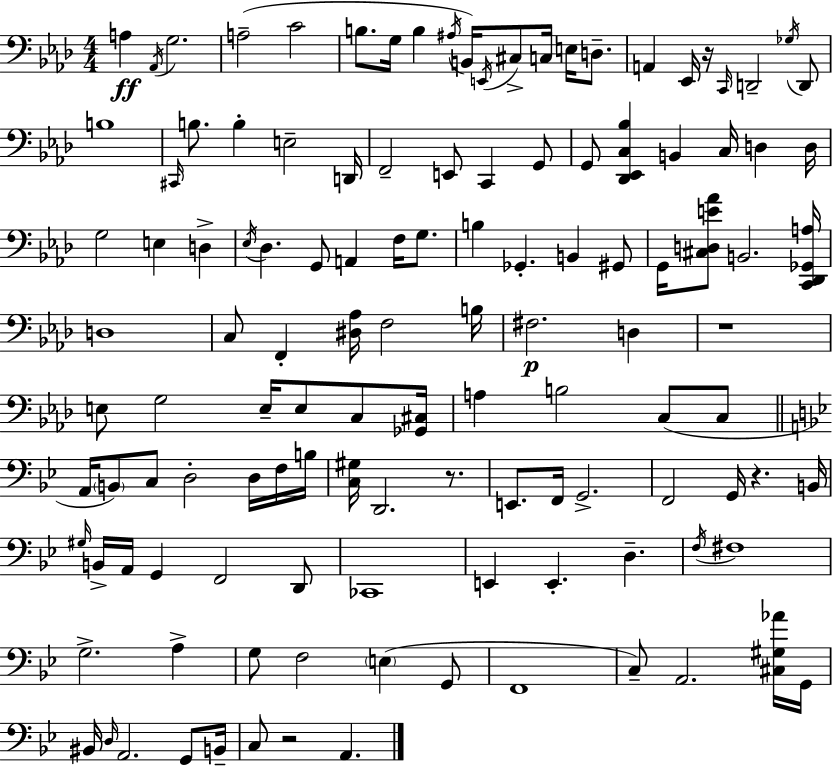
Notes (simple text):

A3/q {Ab2/s} G3/h. A3/h C4/h B3/e. G3/s B3/q {A#3/s} B2/s {E2/s} C#3/e C3/s E3/s D3/e. A2/q Eb2/s R/s {C2/s} D2/h {Gb3/s} D2/e B3/w {C#2/s} B3/e. B3/q E3/h D2/s F2/h E2/e C2/q G2/e G2/e [Db2,Eb2,C3,Bb3]/q B2/q C3/s D3/q D3/s G3/h E3/q D3/q {Eb3/s} Db3/q. G2/e A2/q F3/s G3/e. B3/q Gb2/q. B2/q G#2/e G2/s [C#3,D3,E4,Ab4]/e B2/h. [C2,Db2,Gb2,A3]/s D3/w C3/e F2/q [D#3,Ab3]/s F3/h B3/s F#3/h. D3/q R/w E3/e G3/h E3/s E3/e C3/e [Gb2,C#3]/s A3/q B3/h C3/e C3/e A2/s B2/e C3/e D3/h D3/s F3/s B3/s [C3,G#3]/s D2/h. R/e. E2/e. F2/s G2/h. F2/h G2/s R/q. B2/s {G#3/s} B2/s A2/s G2/q F2/h D2/e Cb2/w E2/q E2/q. D3/q. {F3/s} F#3/w G3/h. A3/q G3/e F3/h E3/q G2/e F2/w C3/e A2/h. [C#3,G#3,Ab4]/s G2/s B#2/s {D3/s} A2/h. G2/e B2/s C3/e R/h A2/q.